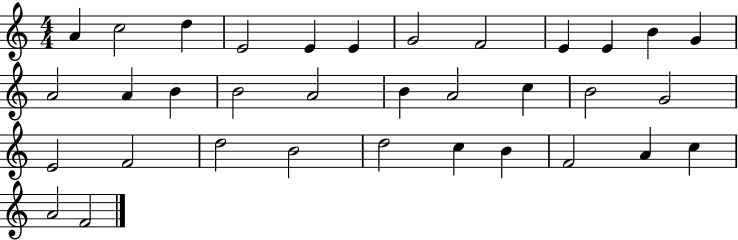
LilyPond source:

{
  \clef treble
  \numericTimeSignature
  \time 4/4
  \key c \major
  a'4 c''2 d''4 | e'2 e'4 e'4 | g'2 f'2 | e'4 e'4 b'4 g'4 | \break a'2 a'4 b'4 | b'2 a'2 | b'4 a'2 c''4 | b'2 g'2 | \break e'2 f'2 | d''2 b'2 | d''2 c''4 b'4 | f'2 a'4 c''4 | \break a'2 f'2 | \bar "|."
}